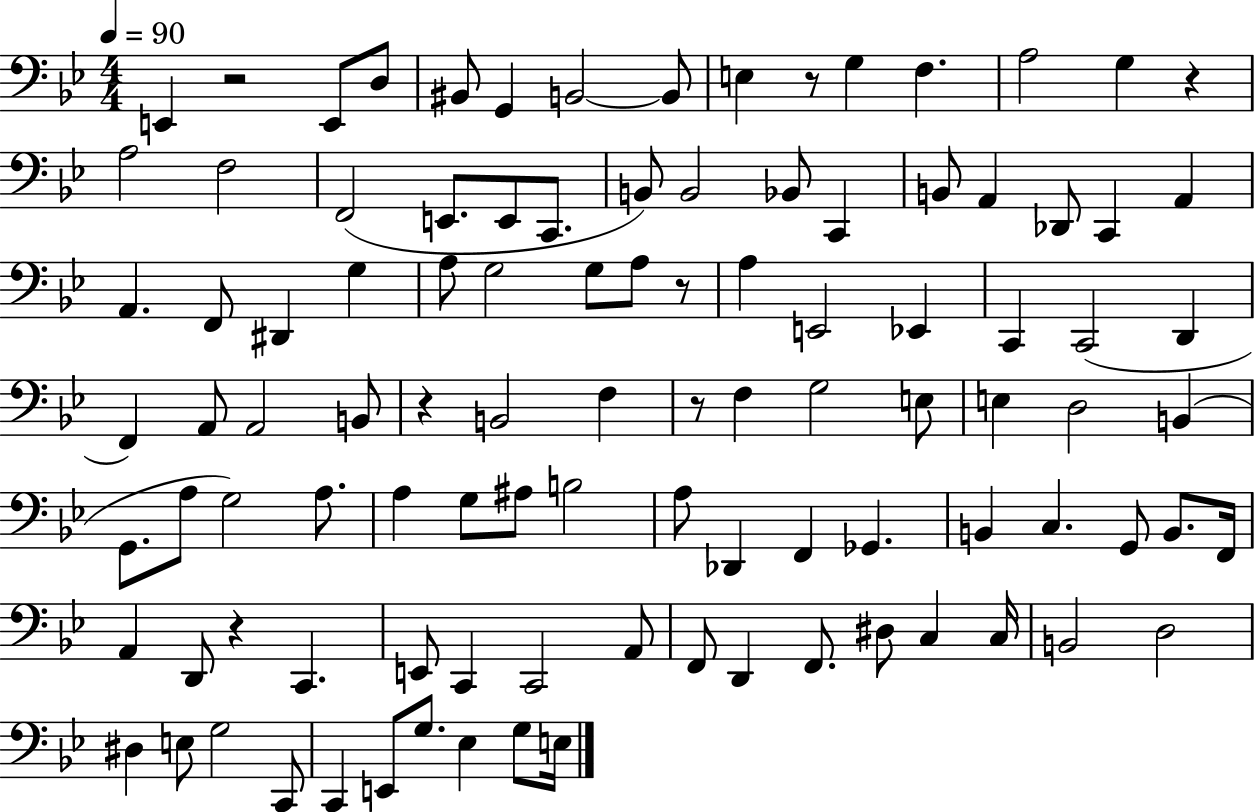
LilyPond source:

{
  \clef bass
  \numericTimeSignature
  \time 4/4
  \key bes \major
  \tempo 4 = 90
  e,4 r2 e,8 d8 | bis,8 g,4 b,2~ b,8 | e4 r8 g4 f4. | a2 g4 r4 | \break a2 f2 | f,2( e,8. e,8 c,8. | b,8) b,2 bes,8 c,4 | b,8 a,4 des,8 c,4 a,4 | \break a,4. f,8 dis,4 g4 | a8 g2 g8 a8 r8 | a4 e,2 ees,4 | c,4 c,2( d,4 | \break f,4) a,8 a,2 b,8 | r4 b,2 f4 | r8 f4 g2 e8 | e4 d2 b,4( | \break g,8. a8 g2) a8. | a4 g8 ais8 b2 | a8 des,4 f,4 ges,4. | b,4 c4. g,8 b,8. f,16 | \break a,4 d,8 r4 c,4. | e,8 c,4 c,2 a,8 | f,8 d,4 f,8. dis8 c4 c16 | b,2 d2 | \break dis4 e8 g2 c,8 | c,4 e,8 g8. ees4 g8 e16 | \bar "|."
}